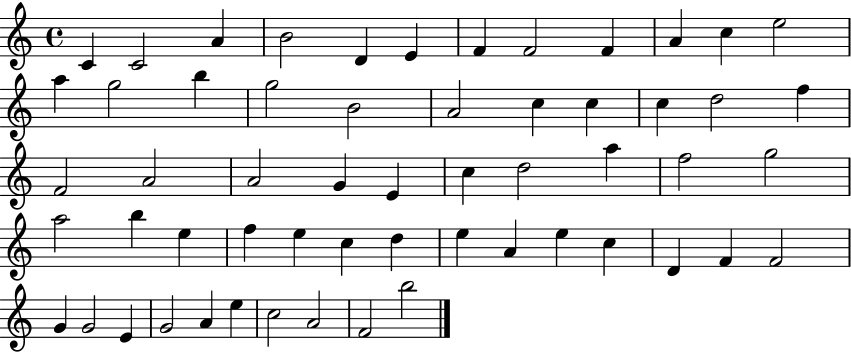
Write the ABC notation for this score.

X:1
T:
M:C
L:1/8
K:C
C2 C4 A2 | B4 D2 E2 | F2 F4 F2 | A2 c2 e4 |
a2 g4 b2 | g4 B4 | A4 c2 c2 | c2 d4 f2 |
F4 A4 | A4 G2 E2 | c2 d4 a2 | f4 g4 |
a4 b2 e2 | f2 e2 c2 d2 | e2 A2 e2 c2 | D2 F2 F4 |
G2 G4 E2 | G4 A2 e2 | c4 A4 | F4 b4 |]